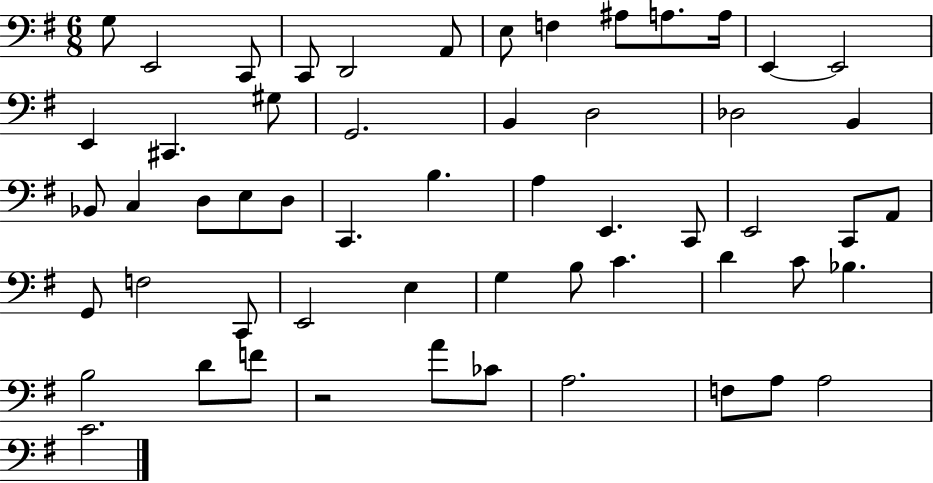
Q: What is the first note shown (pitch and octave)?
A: G3